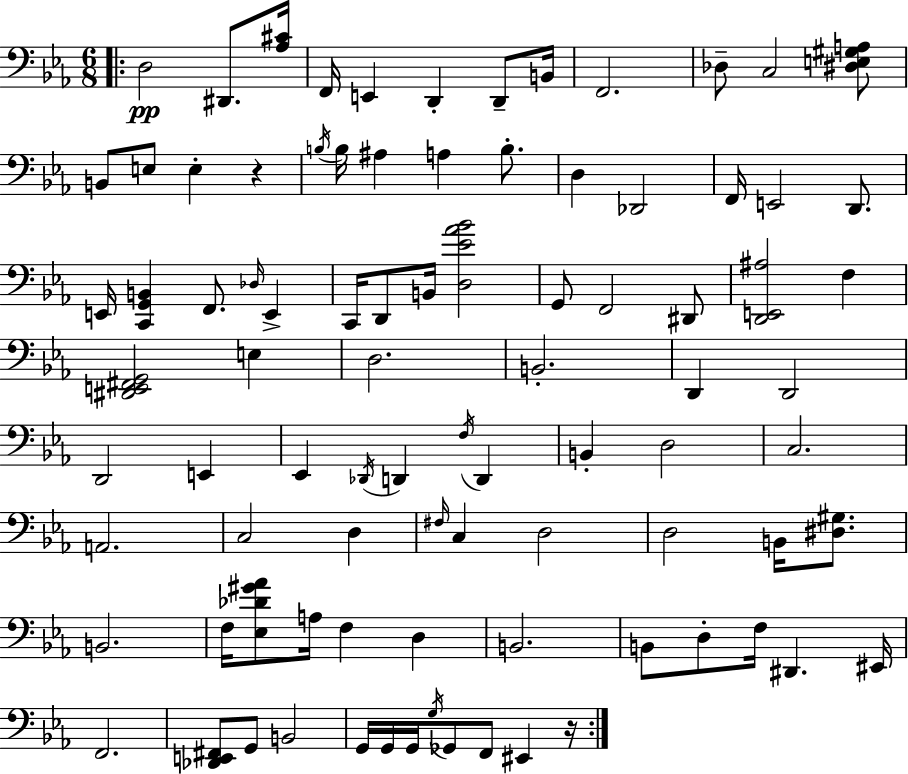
X:1
T:
M:6/8
L:1/8
K:Cm clef=bass
|: !pp!D,4 ^D,,3/2 [A,^C]/2 | F,,/2 =E,,2 .D,,2 !tenuto!D,, =B,,/2 | F,,6 | !tenuto!_D, C,4 [^D,=E,^G,=A,] |
=B,, =E, .=E,2 z2 | {/=B,/2} =B,/2 ^A,2 =A,2 .=B,3/2 | D,2 _D,,4 | F,,/2 =E,,4 D,,3/2 |
=E,,/2 [C,,G,,=B,,]2 F,,3/2 {_D,/2} !accent!=E,,2 | C,,/2 D,, =B,,/2 [D,EA_B]4 | G,, F,,4 ^D,, | [D,,=E,,^A,]4 F,2 |
[^D,,=E,,^F,,G,,]4 =E,2 | D,6 | .=B,,6 | D,,2 D,,4 |
D,,4 =E,,2 | E,,2 {/_D,,/2} =D,,2 {/F,/2} =D,,2 | .=B,,2 D,4 | C,6 |
=A,,6 | C,4 D,2 | {^F,/2} C,2 D,4 | D,4 =B,,/2 [^D,^G,]3/2 |
=B,,6 | F,/2 [E,_D^GA] =A,/2 F,2 =D,2 | =B,,6 | =B,, .D, F,/2 ^D,,3 ^E,,/2 |
F,,6 | [_D,,=E,,^F,,] G,, =B,,4 | G,,/2 G,,/2 G,,/2 {/G,/2} _G,, F,, ^E,,2 z/2 :|